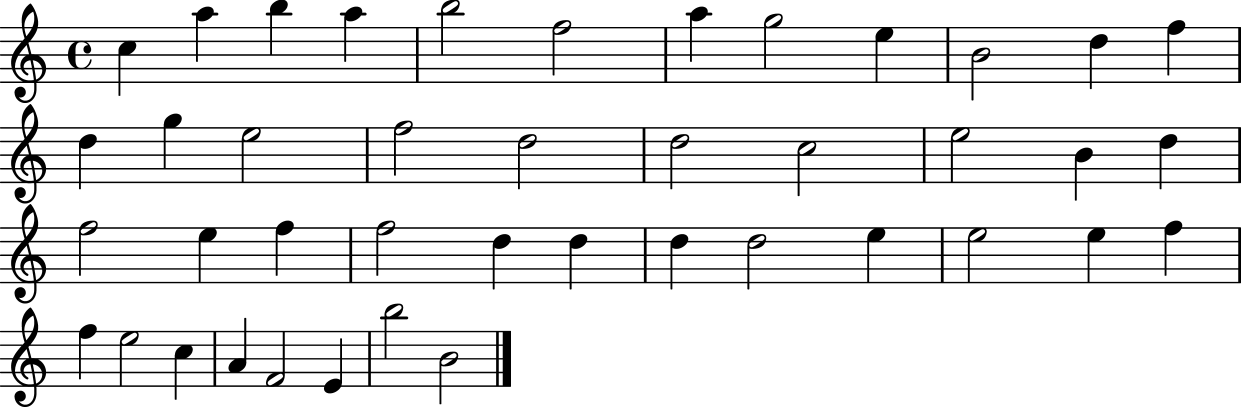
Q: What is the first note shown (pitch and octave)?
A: C5